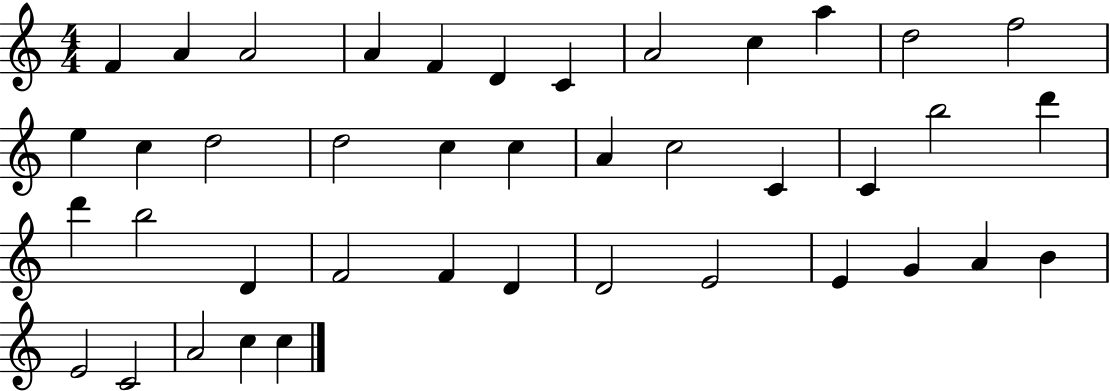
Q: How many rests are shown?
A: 0